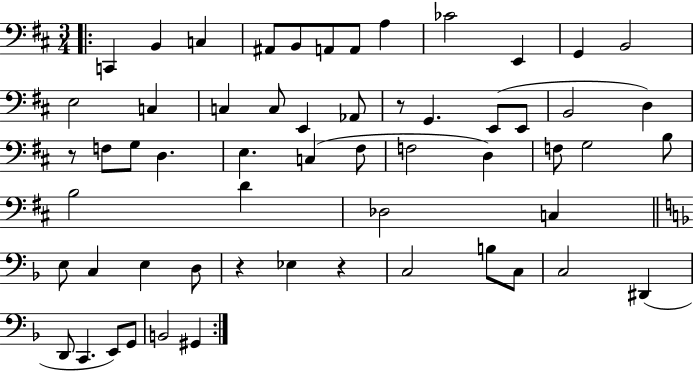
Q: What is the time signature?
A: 3/4